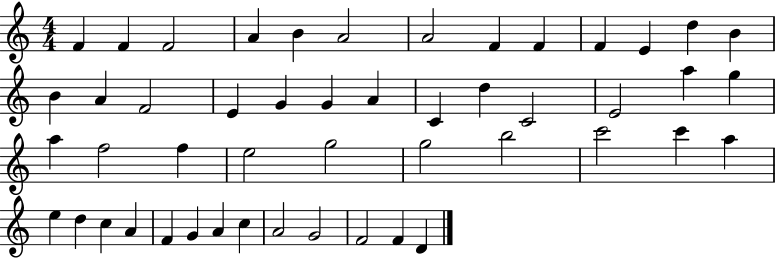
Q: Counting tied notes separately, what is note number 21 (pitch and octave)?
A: C4